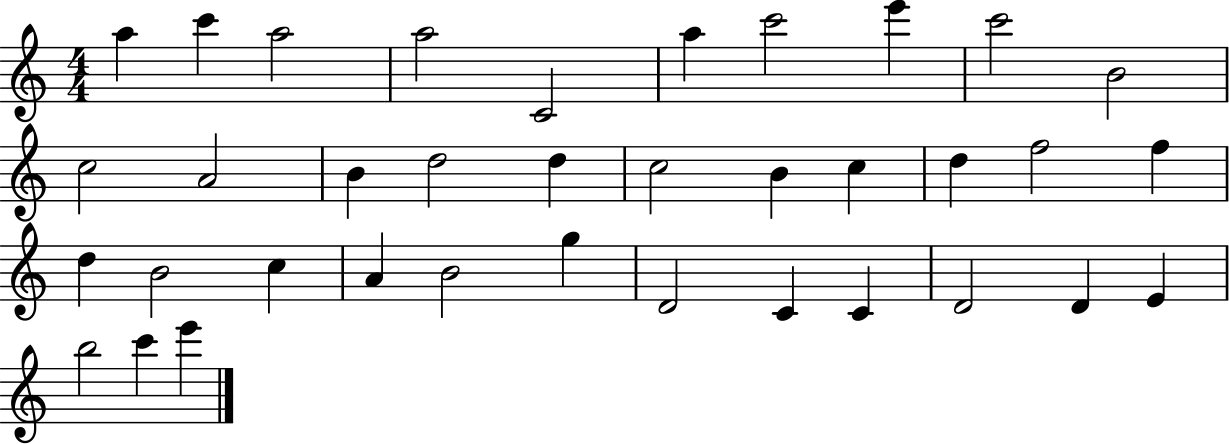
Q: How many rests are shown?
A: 0